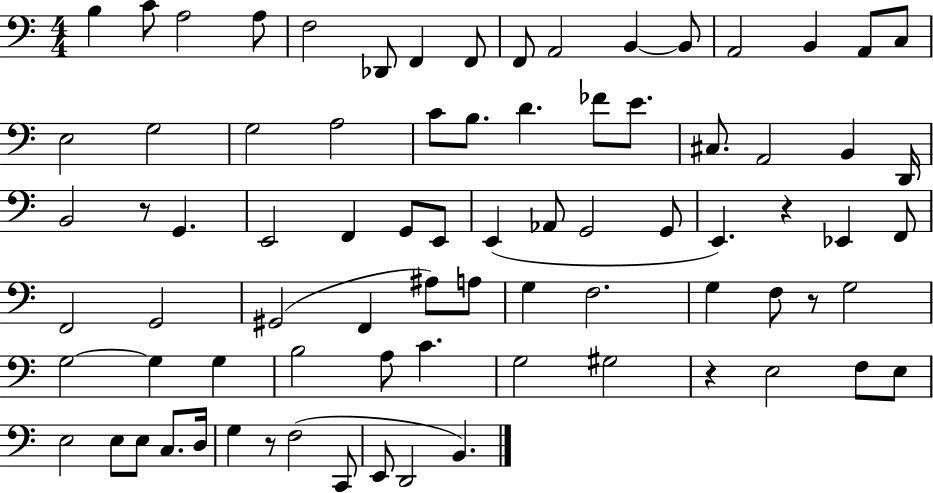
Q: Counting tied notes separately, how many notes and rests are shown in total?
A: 80